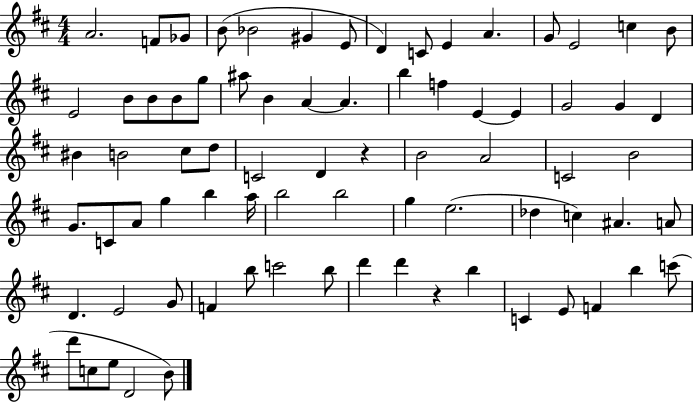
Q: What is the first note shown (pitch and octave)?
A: A4